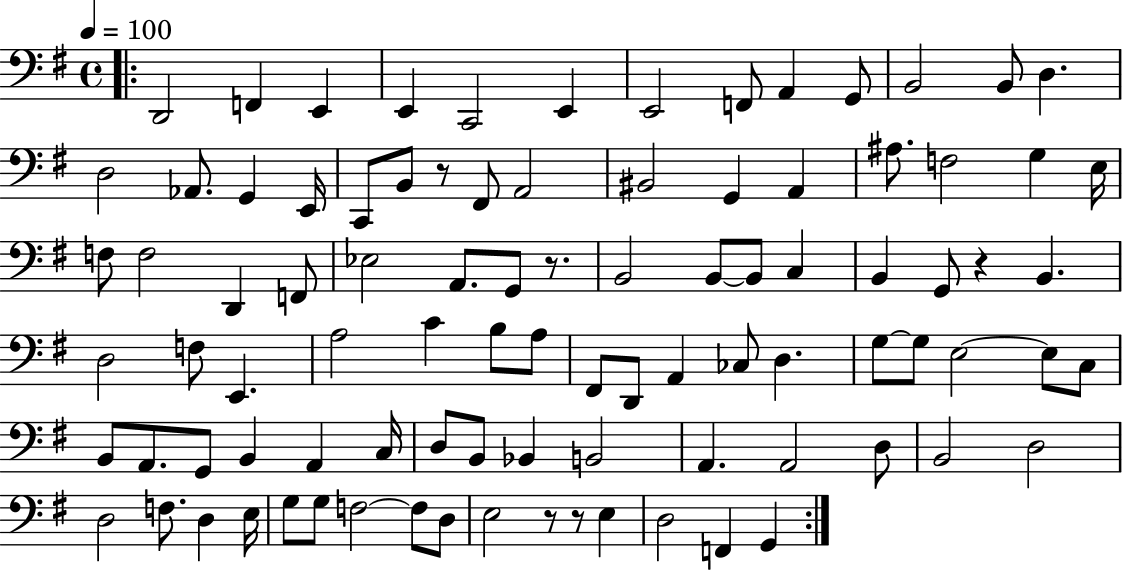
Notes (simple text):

D2/h F2/q E2/q E2/q C2/h E2/q E2/h F2/e A2/q G2/e B2/h B2/e D3/q. D3/h Ab2/e. G2/q E2/s C2/e B2/e R/e F#2/e A2/h B#2/h G2/q A2/q A#3/e. F3/h G3/q E3/s F3/e F3/h D2/q F2/e Eb3/h A2/e. G2/e R/e. B2/h B2/e B2/e C3/q B2/q G2/e R/q B2/q. D3/h F3/e E2/q. A3/h C4/q B3/e A3/e F#2/e D2/e A2/q Cb3/e D3/q. G3/e G3/e E3/h E3/e C3/e B2/e A2/e. G2/e B2/q A2/q C3/s D3/e B2/e Bb2/q B2/h A2/q. A2/h D3/e B2/h D3/h D3/h F3/e. D3/q E3/s G3/e G3/e F3/h F3/e D3/e E3/h R/e R/e E3/q D3/h F2/q G2/q